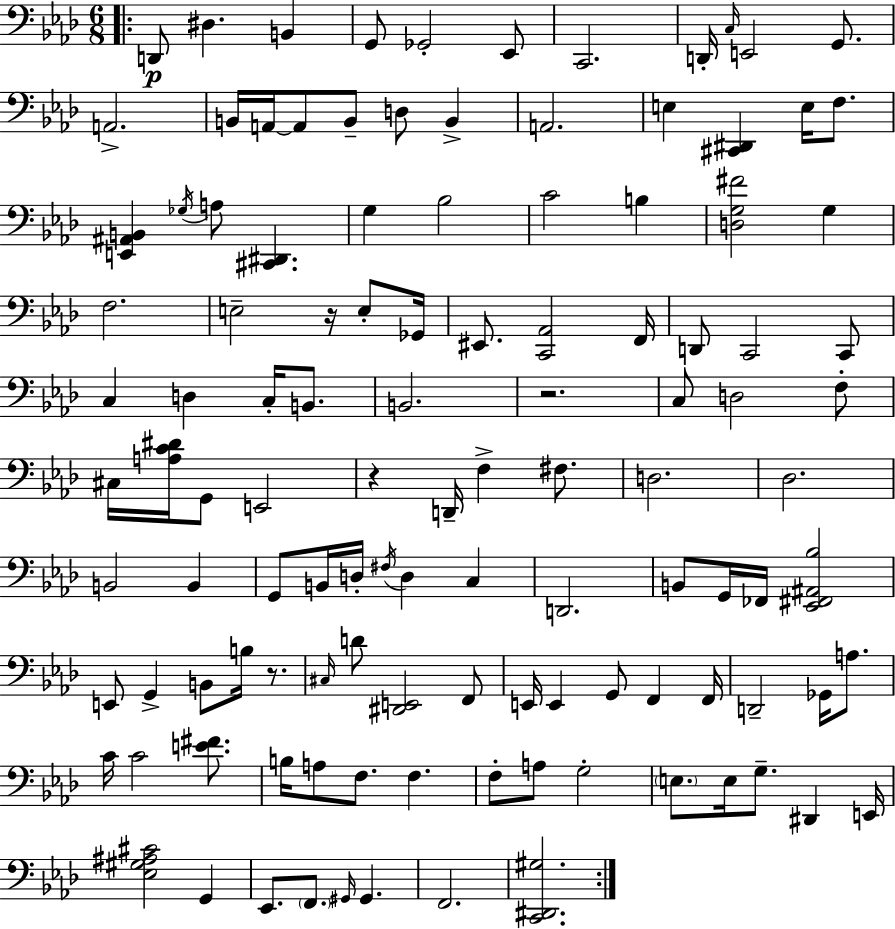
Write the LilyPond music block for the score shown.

{
  \clef bass
  \numericTimeSignature
  \time 6/8
  \key aes \major
  \repeat volta 2 { \bar ".|:" d,8\p dis4. b,4 | g,8 ges,2-. ees,8 | c,2. | d,16-. \grace { c16 } e,2 g,8. | \break a,2.-> | b,16 a,16~ a,8 b,8-- d8 b,4-> | a,2. | e4 <cis, dis,>4 e16 f8. | \break <e, ais, b,>4 \acciaccatura { ges16 } a8 <cis, dis,>4. | g4 bes2 | c'2 b4 | <d g fis'>2 g4 | \break f2. | e2-- r16 e8-. ges,16 | eis,8. <c, aes,>2 f,16 | d,8 c,2 c,8 | \break c4 d4 c16-. b,8. | b,2. | r2. | c8 d2 f8-. | \break cis16 <a c' dis'>16 g,8 e,2 | r4 d,16-- f4-> fis8. | d2. | des2. | \break b,2 b,4 | g,8 b,16 d16-. \acciaccatura { fis16 } d4 c4 | d,2. | b,8 g,16 fes,16 <ees, fis, ais, bes>2 | \break e,8 g,4-> b,8 b16 r8. | \grace { cis16 } d'8 <dis, e,>2 f,8 | e,16 e,4 g,8 f,4 f,16 | d,2-- ges,16 a8. | \break c'16 c'2 <e' fis'>8. | b16 a8 f8. f4. | f8-. a8 g2-. | \parenthesize e8. e16 g8.-- dis,4 e,16 | \break <ees gis ais cis'>2 g,4 | ees,8. \parenthesize f,8. \grace { gis,16 } gis,4. | f,2. | <c, dis, gis>2. | \break }
}